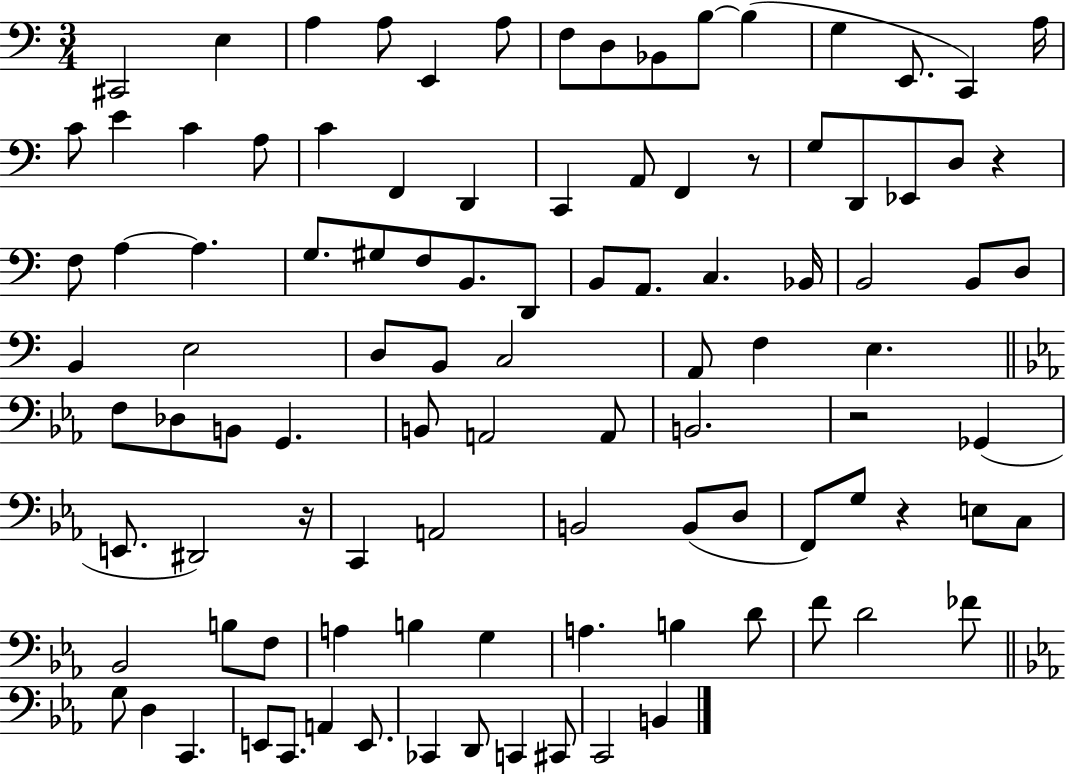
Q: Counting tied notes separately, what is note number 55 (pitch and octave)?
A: B2